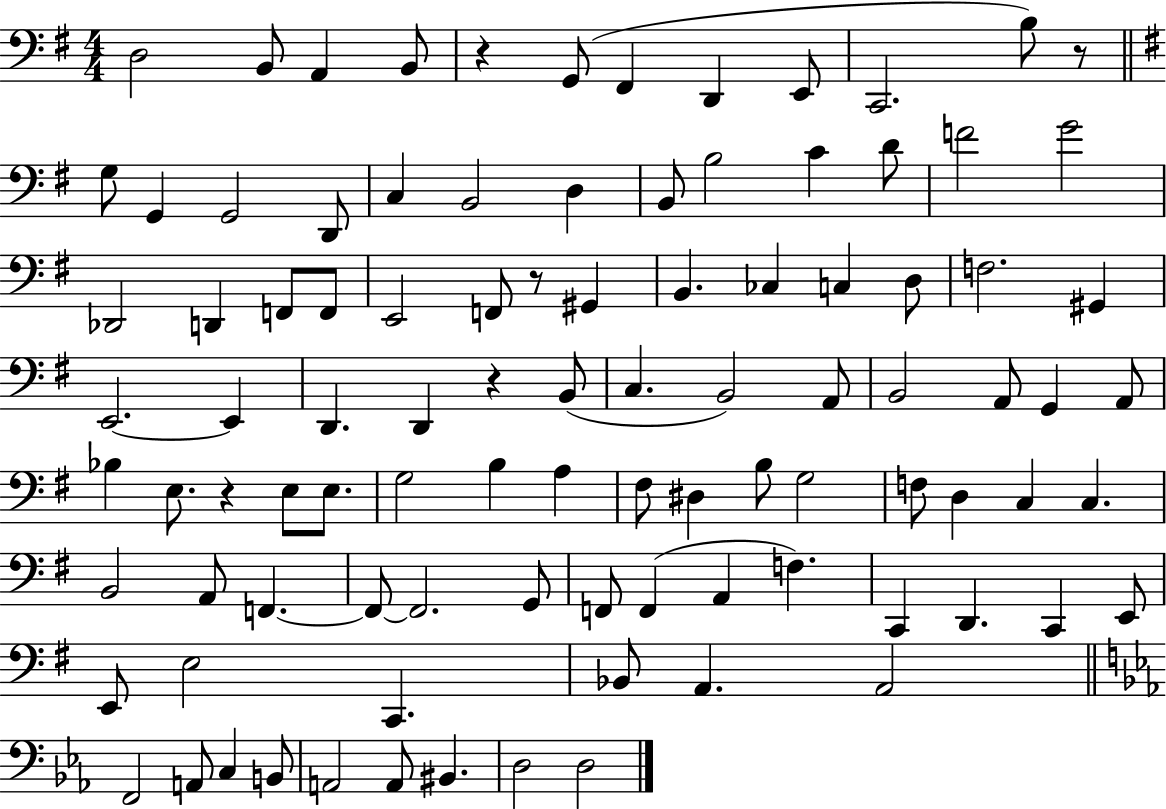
X:1
T:
M:4/4
L:1/8
K:G clef=bass
D,4 B,, A,,2 B,, | z2 (G,, F,,2 D,,2 E,, | C,,6 B,) z ||
K:G clef=bass
G, G,,2 G,,4 D,, | C,2 B,,4 D,2 | B,, B,4 C2 D | =F4 G4 |
_D,,4 =D,,2 =F,, =F,, | E,,4 =F,, z ^G,,2 | B,,3 _C,2 =C,2 D, | =F,6 ^G,,2 |
E,,6- E,,2 | D,,3 D,,2 z2 (B,, | C,3 B,,4) A,, | B,,4 A,, G,,2 A,, |
_B,2 E,3/2 z2 E, E,3/2 | G,4 B,2 A,2 | F, ^D,2 B, G,4 | =F, D,2 C,2 C,3 |
B,,4 A,, =F,,3- | =F,,- =F,,6 G,, | =F,, (=F,,2 A,,2 =F,3) | C,,2 D,,3 C,,2 E,, |
E,, E,4 C,,3 | _B,, A,,3 A,,4 ||
K:Cm clef=bass
F,,4 =A,, C,2 =B,, | =A,,4 =A,, ^B,,3 | D,4 D,4 |]